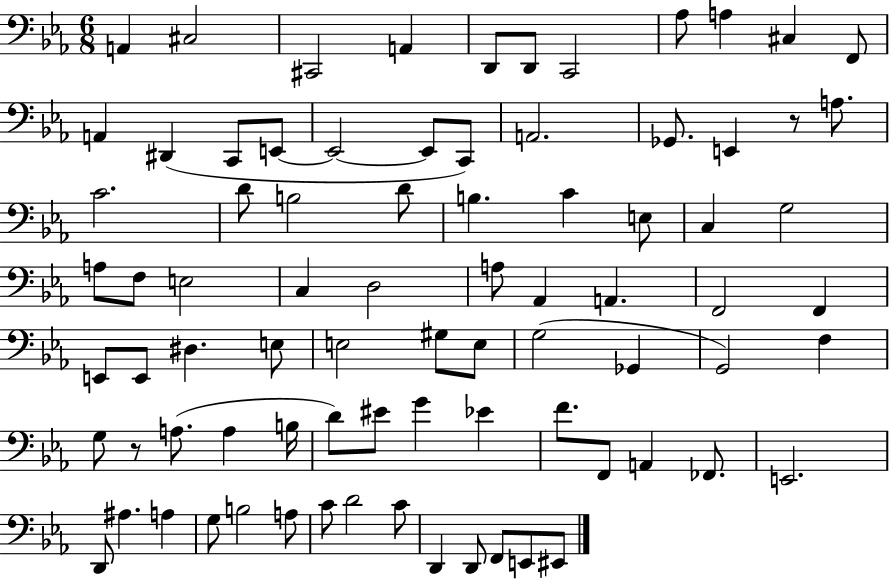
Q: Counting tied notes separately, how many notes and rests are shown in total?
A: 81